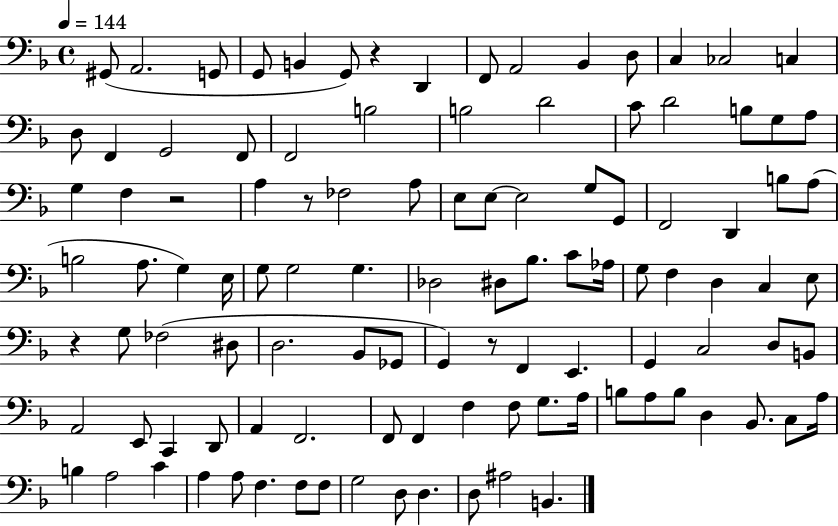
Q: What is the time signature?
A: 4/4